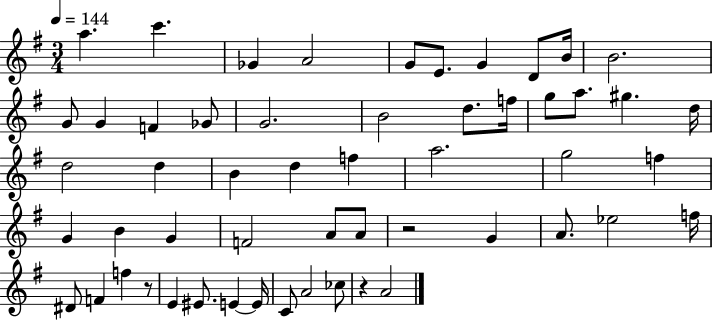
A5/q. C6/q. Gb4/q A4/h G4/e E4/e. G4/q D4/e B4/s B4/h. G4/e G4/q F4/q Gb4/e G4/h. B4/h D5/e. F5/s G5/e A5/e. G#5/q. D5/s D5/h D5/q B4/q D5/q F5/q A5/h. G5/h F5/q G4/q B4/q G4/q F4/h A4/e A4/e R/h G4/q A4/e. Eb5/h F5/s D#4/e F4/q F5/q R/e E4/q E#4/e. E4/q E4/s C4/e A4/h Cb5/e R/q A4/h